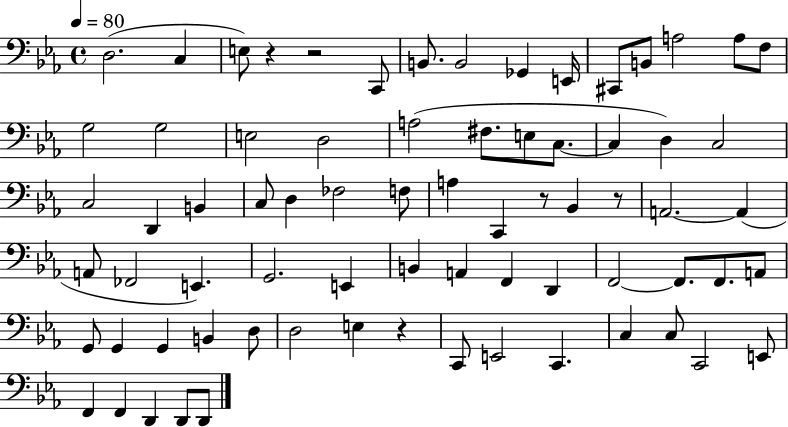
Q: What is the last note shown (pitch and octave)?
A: D2